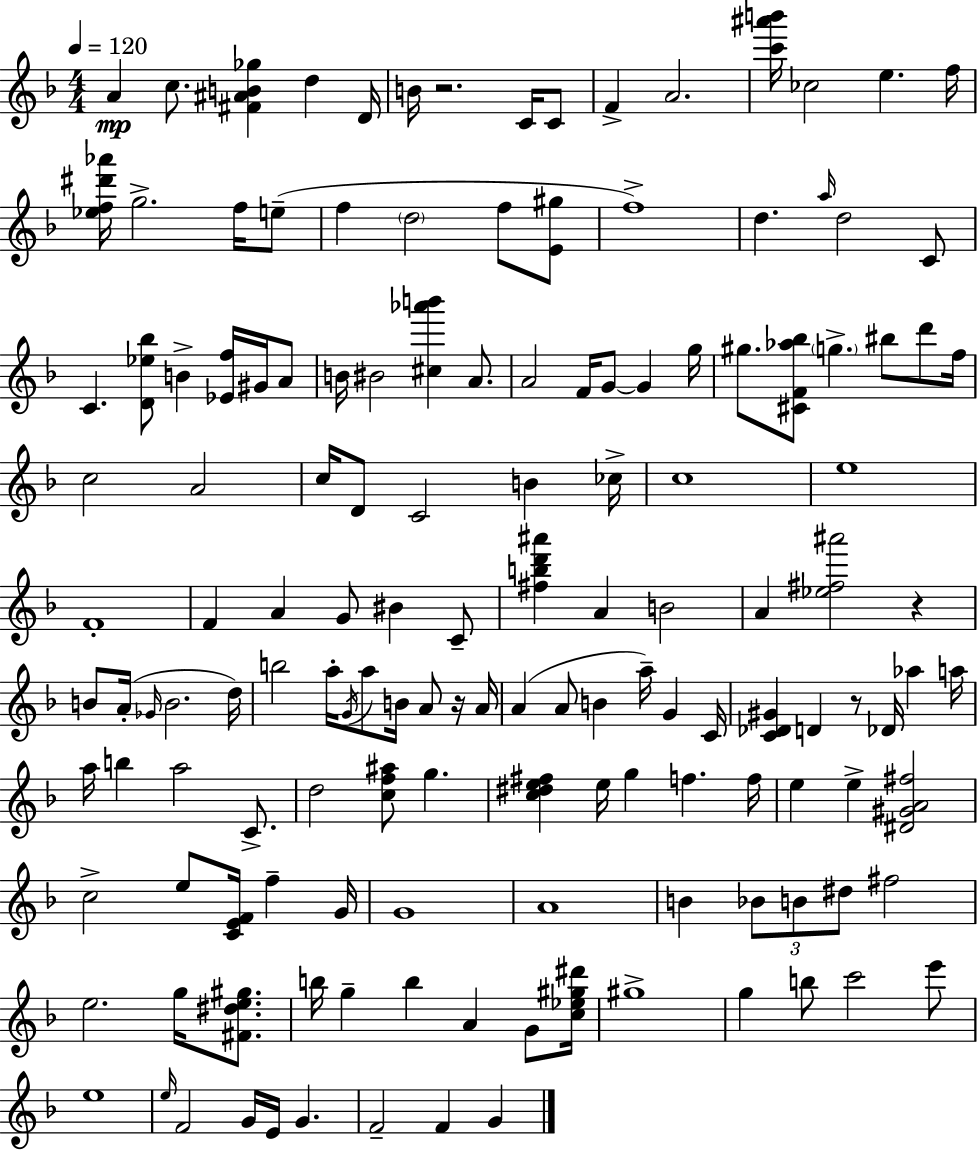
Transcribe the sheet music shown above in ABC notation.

X:1
T:
M:4/4
L:1/8
Q:1/4=120
K:F
!mp!A2 c3/2 [^F^A=B_g]2 d2 D/2 | =B/2 z6 C/2 C | !accent!F2 A6 | [c'^a'=b']/2 _c4 e3 f/2 |
[_ef^d'_a']/2 !accent!g6 f/2 (!tenuto!=e | f2 d4 f [E^g] | !accent!f8) | d3 {a/2} d4 C |
C3 [D_eb] !accent!=B2 [_Ef]/2 ^G/2 A | =B/2 ^B4 [^c_a'=b']2 =A3/2 | A4 F/2 G- G2 g/2 | ^g3/2 [^CF_ab] !accent!=g3 ^b d' f/2 |
c4 A4 | c/2 D C4 =B2 !accent!_c/2 | c8 | e8 |
.F8 | F2 A2 G ^B2 !tenuto!C | [^f=bd'^a']2 =A2 =B4 | A2 [_e^f^a']4 z2 |
=B (.A/2 {_G/2} =B6 d/2) | =b4 .a/2 {/G/2} a =B/2 A z/2 A/2 | (A2 A =B2 !tenuto!a/2) G2 C/2 | [C_D^G]2 =D2 z _D/2 _a2 =a/2 |
a/2 =b2 a4 !accent!C3/2 | d4 [cf^a] g3 | [c^de^f]2 e/2 g2 =f3 =f/2 | e2 !accent!e2 [^D^GA^f]4 |
!accent!c4 e [CEF]/2 !tenuto!f2 G/2 | G8 | A8 | =B2 (3_B =B ^d ^f4 |
e6 g/2 [^F^de^g]3/2 | =b/2 !tenuto!g2 =b2 A2 G [c_e^g^d']/2 | !accent!^g8 | g2 =b c'4 e' |
e8 | {e/2} F4 G/2 E/2 G3 | !tenuto!F4 F2 G2 |]